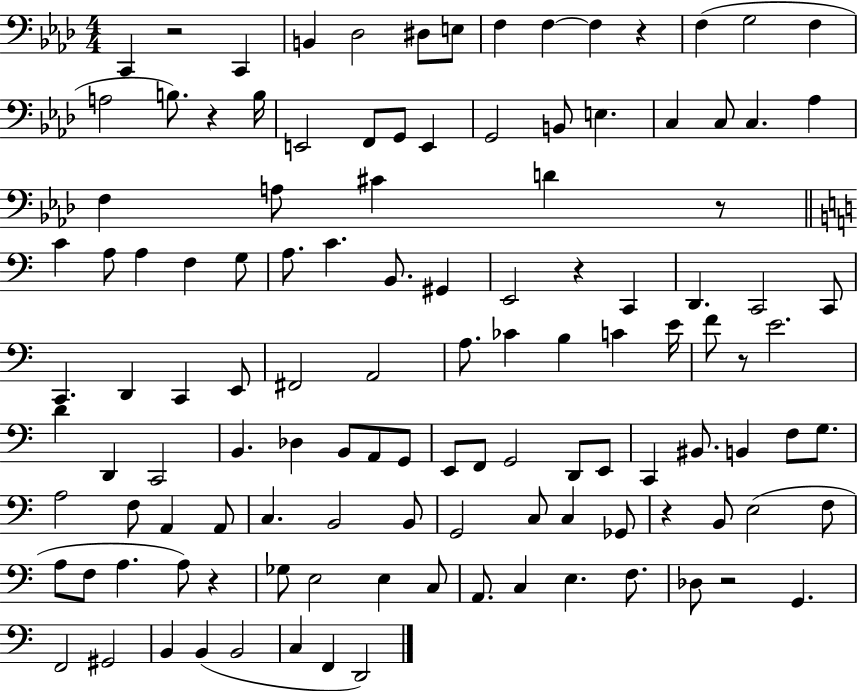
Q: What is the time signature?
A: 4/4